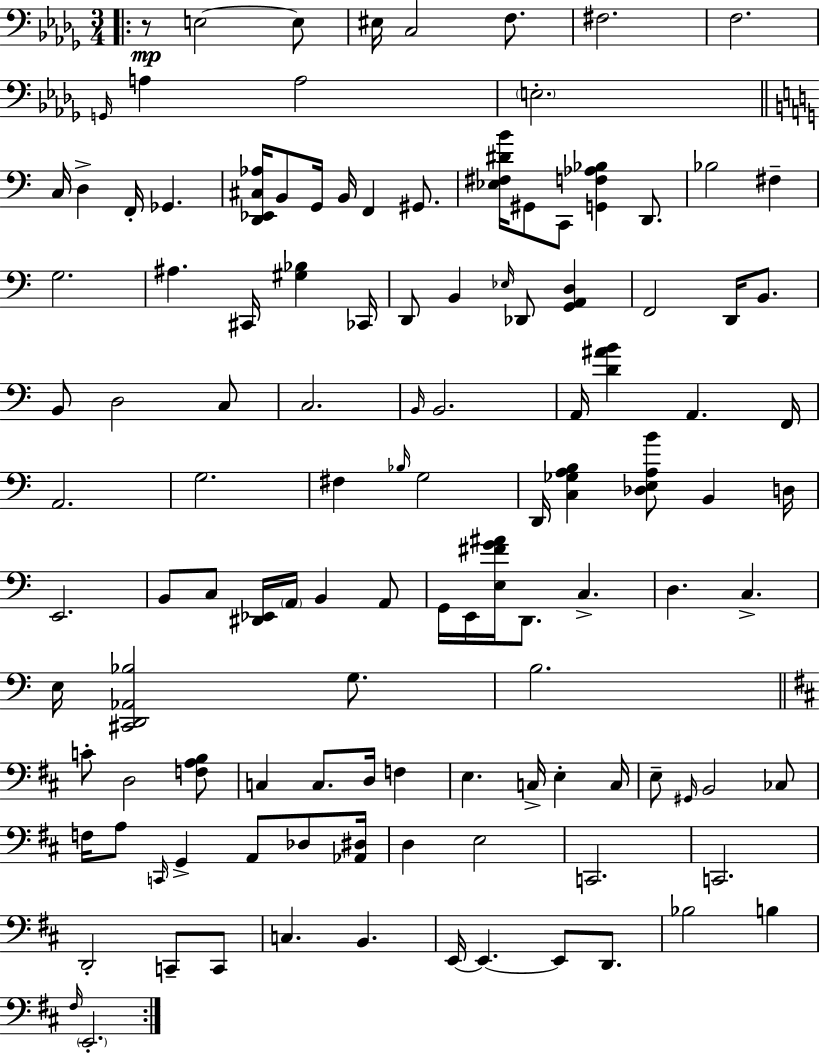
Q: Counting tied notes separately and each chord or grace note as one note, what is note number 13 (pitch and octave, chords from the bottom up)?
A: D3